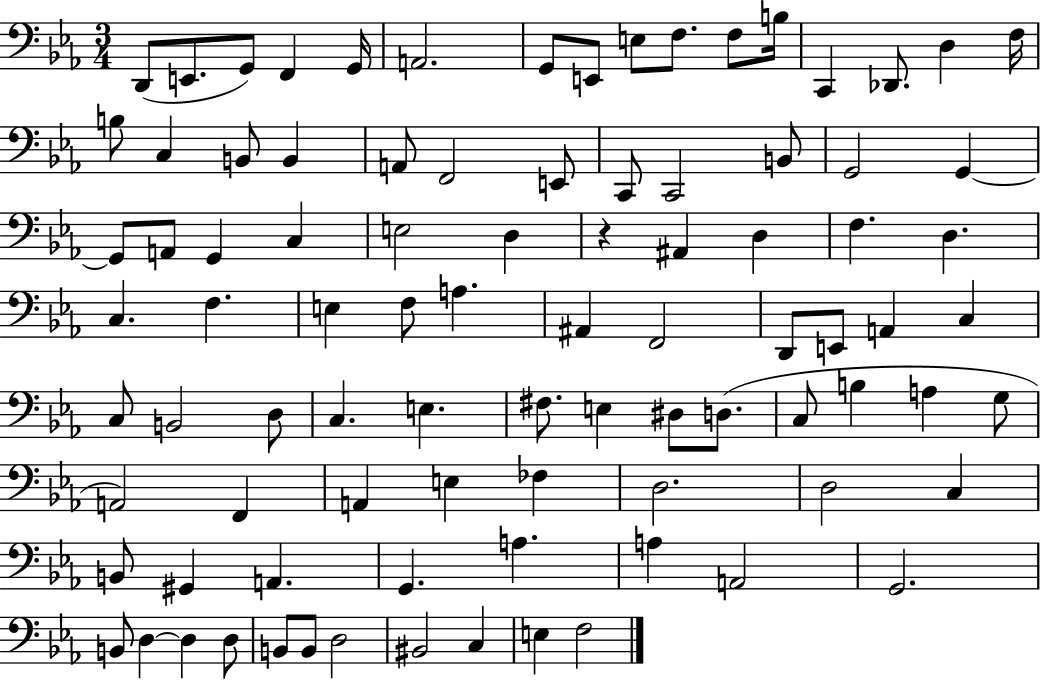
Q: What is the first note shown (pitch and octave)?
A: D2